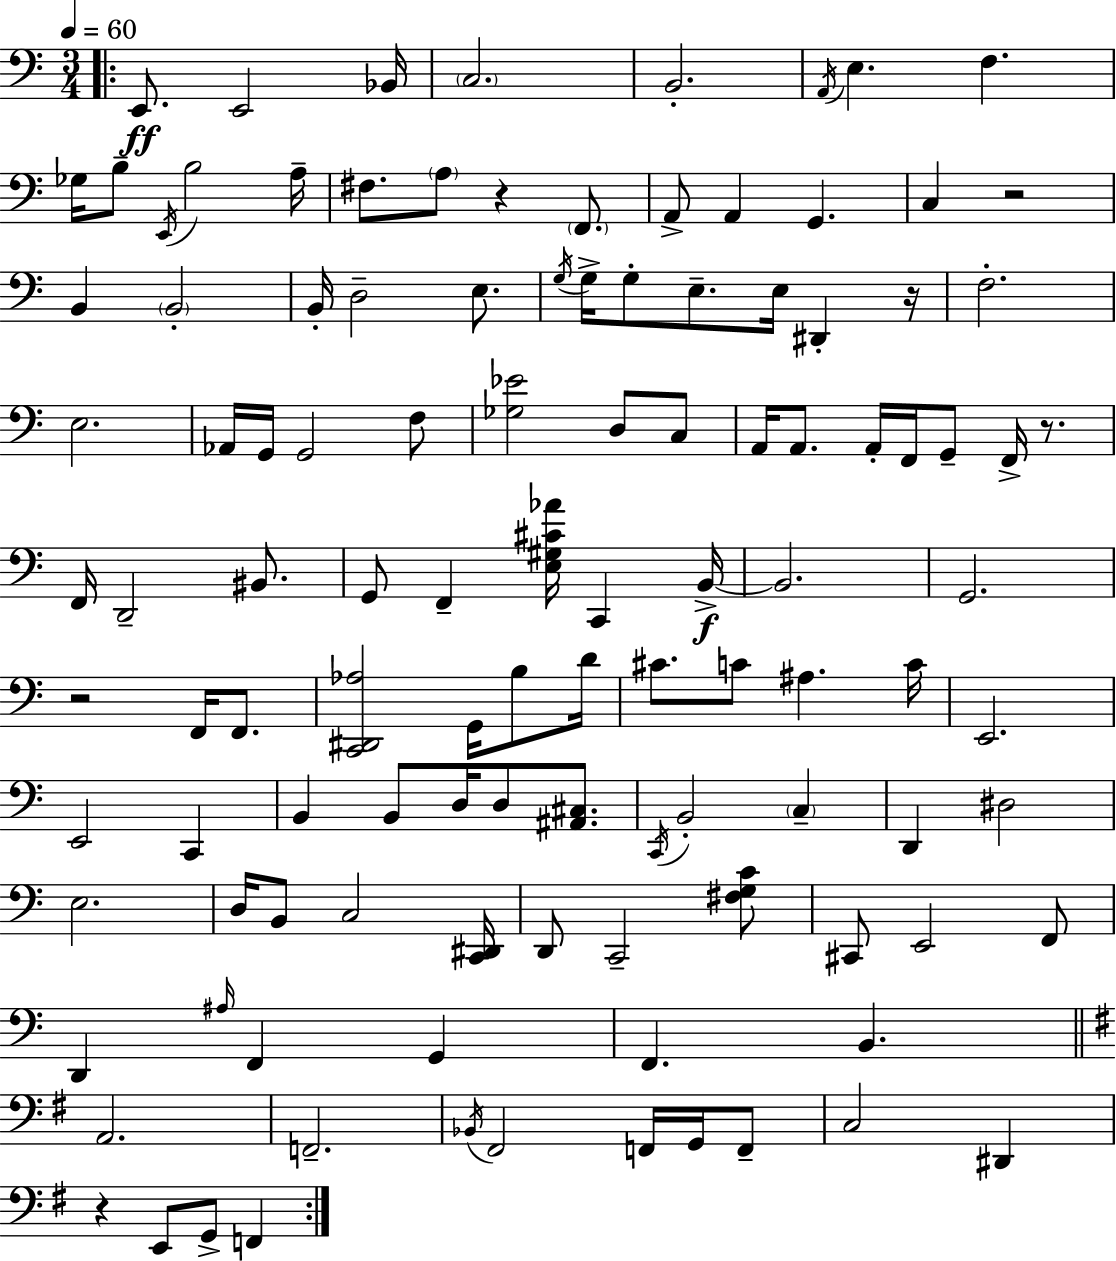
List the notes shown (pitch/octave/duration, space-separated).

E2/e. E2/h Bb2/s C3/h. B2/h. {A2/s} E3/q. F3/q. Gb3/s B3/e {E2/s} B3/h A3/s F#3/e. A3/e R/q F2/e. A2/e A2/q G2/q. C3/q R/h B2/q B2/h B2/s D3/h E3/e. {G3/s} G3/s G3/e E3/e. E3/s D#2/q R/s F3/h. E3/h. Ab2/s G2/s G2/h F3/e [Gb3,Eb4]/h D3/e C3/e A2/s A2/e. A2/s F2/s G2/e F2/s R/e. F2/s D2/h B#2/e. G2/e F2/q [E3,G#3,C#4,Ab4]/s C2/q B2/s B2/h. G2/h. R/h F2/s F2/e. [C2,D#2,Ab3]/h G2/s B3/e D4/s C#4/e. C4/e A#3/q. C4/s E2/h. E2/h C2/q B2/q B2/e D3/s D3/e [A#2,C#3]/e. {C2/s} B2/h C3/q D2/q D#3/h E3/h. D3/s B2/e C3/h [C2,D#2]/s D2/e C2/h [F#3,G3,C4]/e C#2/e E2/h F2/e D2/q {A#3/s} F2/q G2/q F2/q. B2/q. A2/h. F2/h. {Bb2/s} F#2/h F2/s G2/s F2/e C3/h D#2/q R/q E2/e G2/e F2/q